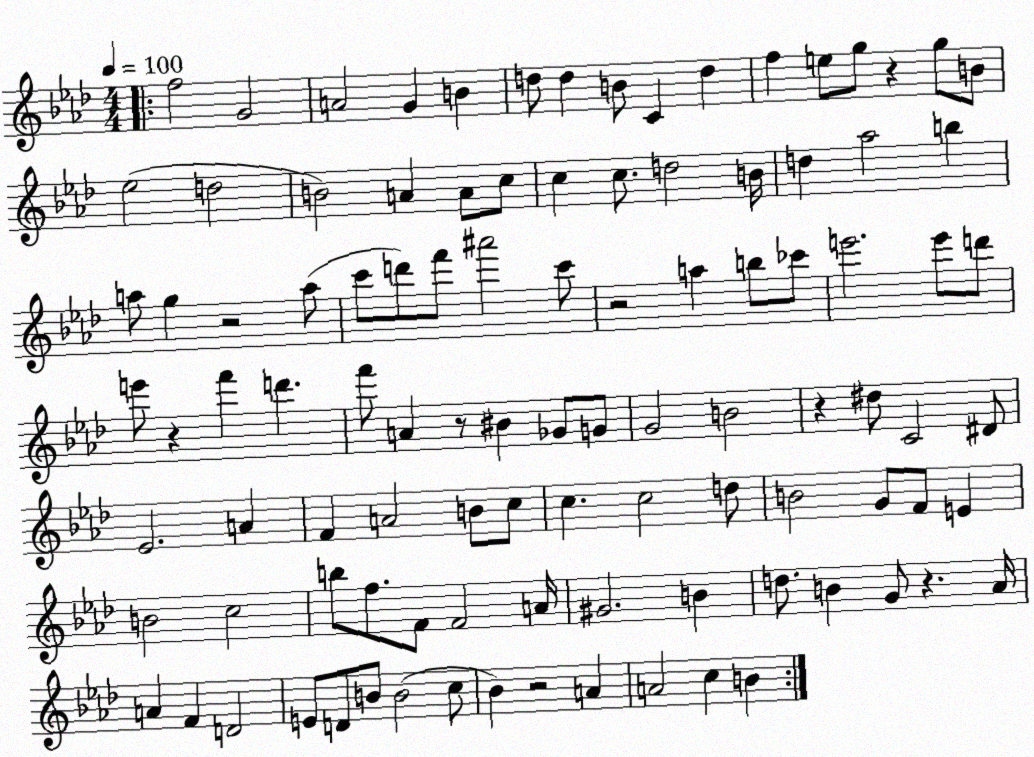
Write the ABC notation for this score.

X:1
T:
M:4/4
L:1/8
Q:1/4=100
K:Ab
|: f4 G4 | =A4 G2 =B2 | =d =d2 =B C2 =d2 | f2 =e g z2 g =B |
(e4 =d4 | =B4) =A2 =A c | c2 c3/2 =d4 =B/2 | =d2 a4 =b2 |
=a g2 z4 (=a | c' =d') f' ^a'4 c' | z4 =a2 =b _c' | =e'6 =e' =d' |
=e' z2 f'2 =d'3 | f' =A2 z ^B2 _G =G | G4 =B4 | z2 ^d C4 ^D |
E6 =A2 | F2 =A4 =B c | c3 c4 =d | =B4 G F =E2 |
=B4 c4 | =b f3/2 F F4 =A/2 | ^G6 =B2 | =d3/2 =B2 G z3 A/2 |
=A2 F2 =D4 | =E =D =B (=B4 c | B2) z4 =A2 | =A4 c2 =B2 :|